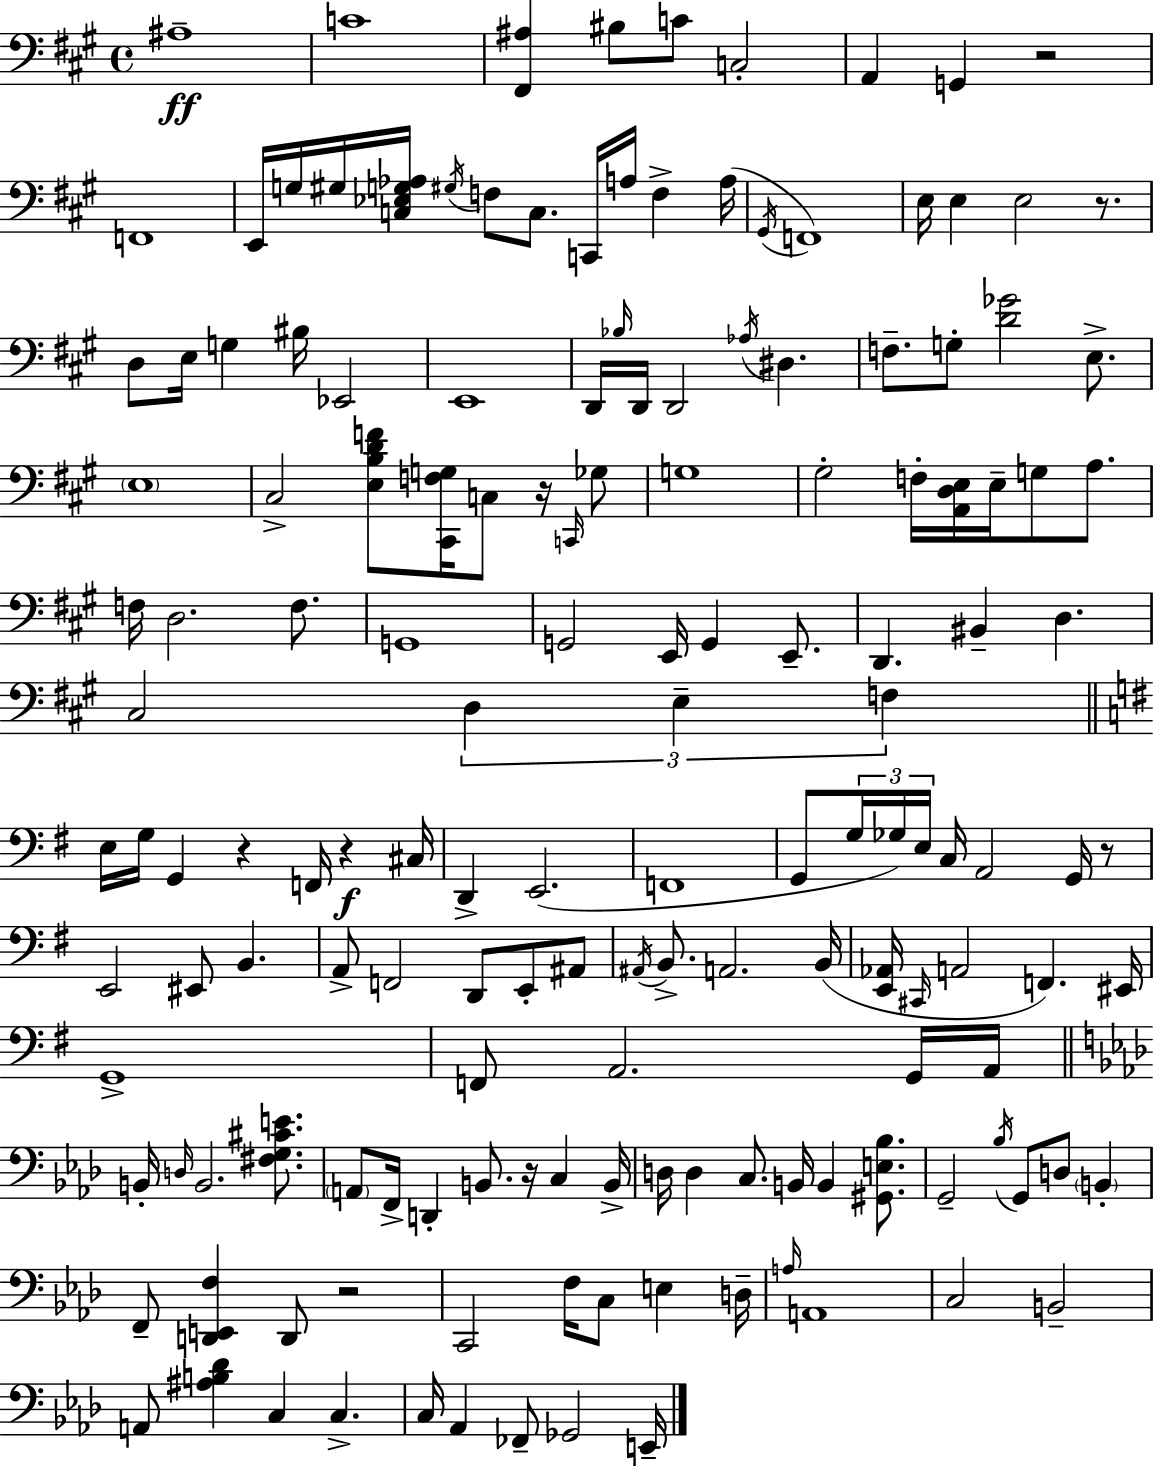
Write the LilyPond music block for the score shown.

{
  \clef bass
  \time 4/4
  \defaultTimeSignature
  \key a \major
  ais1--\ff | c'1 | <fis, ais>4 bis8 c'8 c2-. | a,4 g,4 r2 | \break f,1 | e,16 g16 gis16 <c ees g aes>16 \acciaccatura { gis16 } f8 c8. c,16 a16 f4-> a16( | \acciaccatura { gis,16 } f,1) | e16 e4 e2 r8. | \break d8 e16 g4 bis16 ees,2 | e,1 | d,16 \grace { bes16 } d,16 d,2 \acciaccatura { aes16 } dis4. | f8.-- g8-. <d' ges'>2 e8.-> | \break \parenthesize e1 | cis2-> <e b d' f'>8 <cis, f g>16 c8 r16 \grace { c,16 } ges8 | g1 | gis2-. f16-. <a, d e>16 e16-- g8 a8. | \break f16 d2. f8. | g,1 | g,2 e,16 g,4 e,8.-- | d,4. bis,4-- d4. | \break cis2 \tuplet 3/2 { d4 e4-- f4 } | \bar "||" \break \key g \major e16 g16 g,4 r4 f,16 r4\f cis16 | d,4-> e,2.( | f,1 | g,8 \tuplet 3/2 { g16 ges16) e16 } c16 a,2 g,16 r8 | \break e,2 eis,8 b,4. | a,8-> f,2 d,8 e,8-. ais,8 | \acciaccatura { ais,16 } b,8.-> a,2. b,16( | <e, aes,>16 \grace { cis,16 } a,2 f,4.) eis,16 | \break g,1-> | f,8 a,2. g,16 a,16 | \bar "||" \break \key aes \major b,16-. \grace { d16 } b,2. <fis g cis' e'>8. | \parenthesize a,8 f,16-> d,4-. b,8. r16 c4 b,16-> | d16 d4 c8. b,16 b,4 <gis, e bes>8. | g,2-- \acciaccatura { bes16 } g,8 d8 \parenthesize b,4-. | \break f,8-- <d, e, f>4 d,8 r2 | c,2 f16 c8 e4 d16-- | \grace { a16 } a,1 | c2 b,2-- | \break a,8 <ais b des'>4 c4 c4.-> | c16 aes,4 fes,8-- ges,2 e,16-- | \bar "|."
}